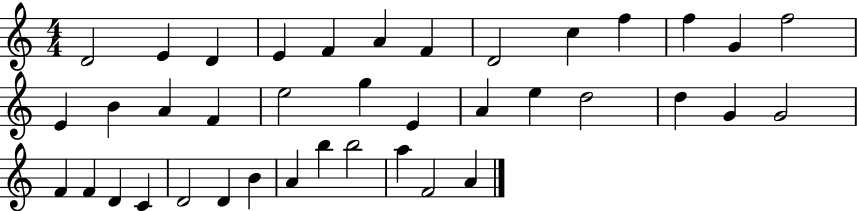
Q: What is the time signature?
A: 4/4